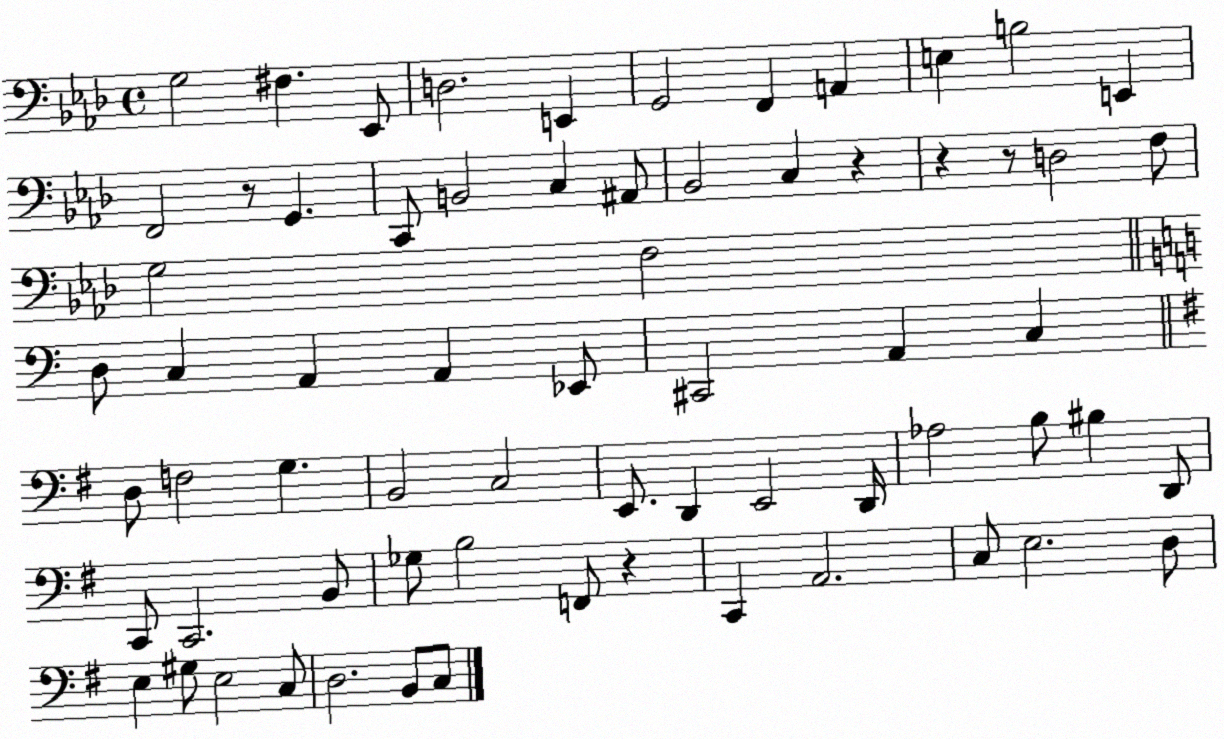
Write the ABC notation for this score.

X:1
T:
M:C
L:1/8
K:Ab clef=bass
G,4 ^F,3 E,, | =D,6 =E,,2 | G,,4 F,,2 =A,,2 | =E,2 =B,4 =E,,2 |
F,,4 z G,,3 | C,, =B,,4 C,2 ^A,, | B,,4 C,2 z2 | z2 z =D,4 F, |
G,4 F,4 ||
K:C clef=bass
D, C,2 A,,2 A,,2 _E,, | ^C,,4 A,,2 =C,2 ||
K:G clef=bass
D, =F,4 G,3 | B,,4 C,4 | E,,3/2 D,,2 E,,4 D,,/2 | _A,4 B, ^B,2 D,, |
C,, C,,6 B,, | _G, B,4 =F,, z2 | C,,2 A,,6 | C, E,6 D, |
E,2 ^G, E,4 C, | D,6 B,, C, |]